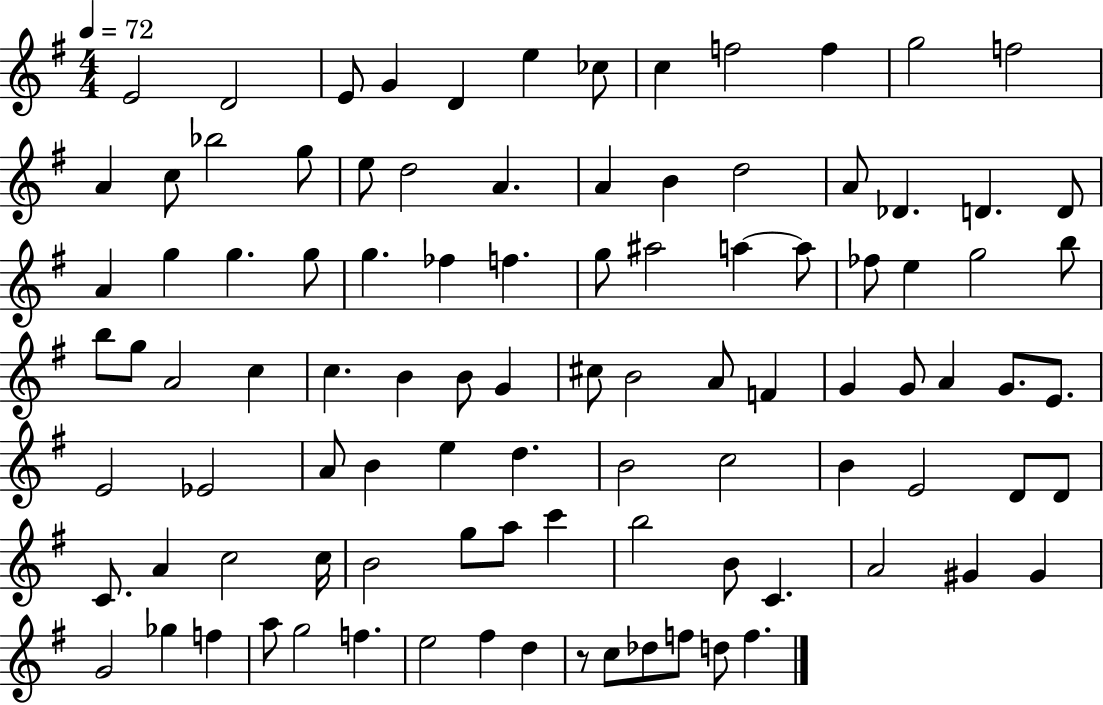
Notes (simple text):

E4/h D4/h E4/e G4/q D4/q E5/q Cb5/e C5/q F5/h F5/q G5/h F5/h A4/q C5/e Bb5/h G5/e E5/e D5/h A4/q. A4/q B4/q D5/h A4/e Db4/q. D4/q. D4/e A4/q G5/q G5/q. G5/e G5/q. Fb5/q F5/q. G5/e A#5/h A5/q A5/e Fb5/e E5/q G5/h B5/e B5/e G5/e A4/h C5/q C5/q. B4/q B4/e G4/q C#5/e B4/h A4/e F4/q G4/q G4/e A4/q G4/e. E4/e. E4/h Eb4/h A4/e B4/q E5/q D5/q. B4/h C5/h B4/q E4/h D4/e D4/e C4/e. A4/q C5/h C5/s B4/h G5/e A5/e C6/q B5/h B4/e C4/q. A4/h G#4/q G#4/q G4/h Gb5/q F5/q A5/e G5/h F5/q. E5/h F#5/q D5/q R/e C5/e Db5/e F5/e D5/e F5/q.